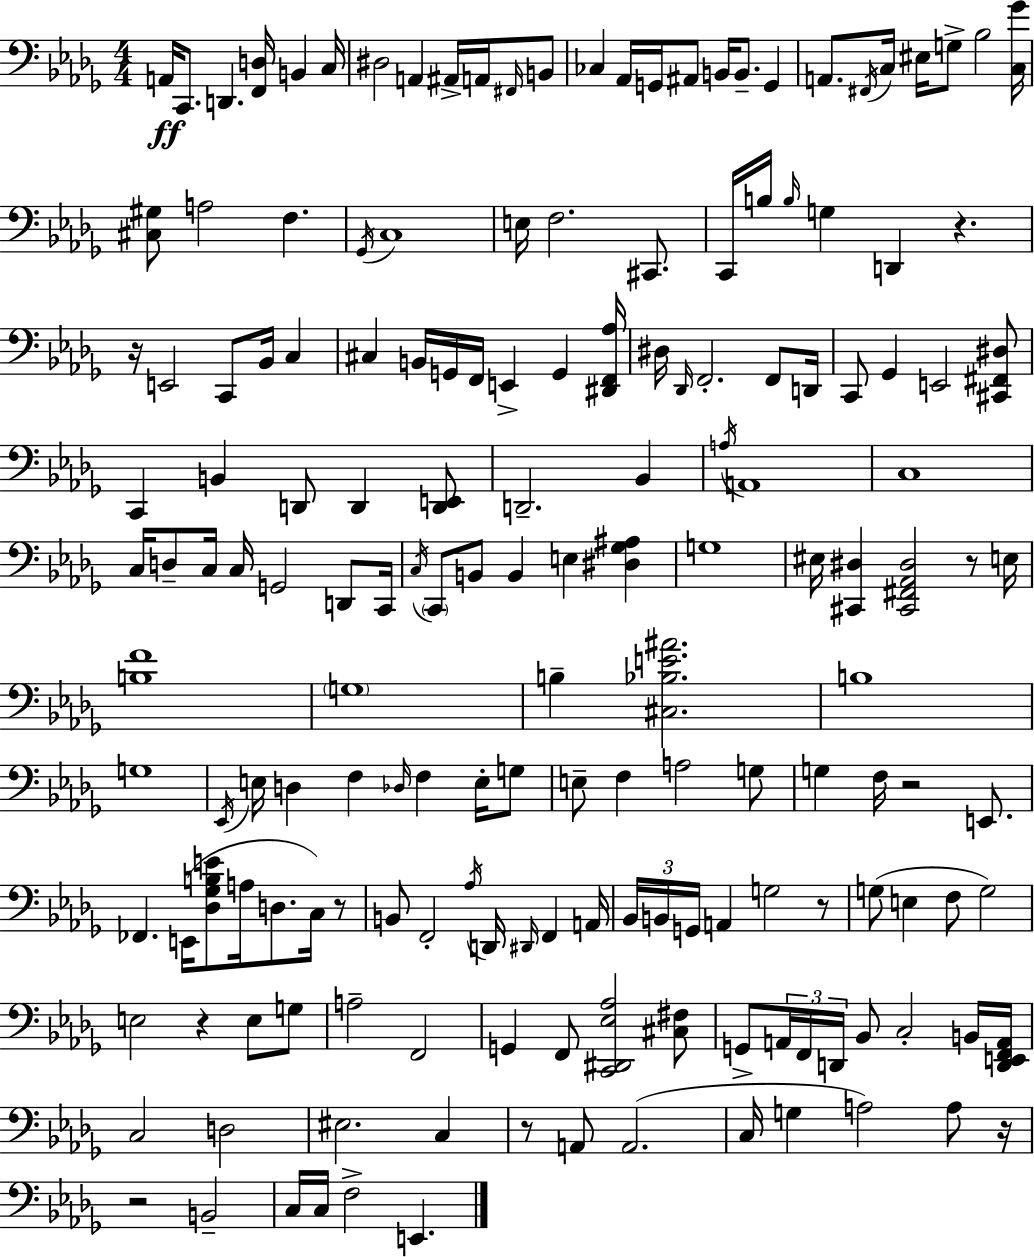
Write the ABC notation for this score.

X:1
T:
M:4/4
L:1/8
K:Bbm clef=bass
!ff!=A,,/2 C,,3/2 =D,,3 [F,,=D,]/2 =B,,2 C,/2 | ^D,4 =A,,2 !accent!^A,,/2 =A,,/2 {^F,,/2} =B,, | _C,2 A,,/2 =G,,/2 ^A,, =B,,/2 !tenuto!=B,,3/2 =G,,2 | =A,,3/2 {/^F,,/2} C,/2 ^E,/2 !accent!=G, B,4 [C,_G]/2 |
[^C,^G,] =A,4 F,3 | {/G,,/2} C,8 | =E,/2 F,6 ^C,,3/2 | C,,/2 =B,/2 {=B,/2} =G,2 =D,,2 z3 |
z/2 =E,,4 C,, B,,/2 C,2 | ^C,2 =B,,/2 =G,,/2 F,,/2 !accent!=E,,2 =G,,2 [^D,,F,,A,]/2 | ^D,/2 {_D,,/2} .F,,6 F,, =D,,/2 | C,, G,,2 =E,,4 [^C,,^F,,^D,] |
C,,2 =B,,2 =D,, =D,,2 [=D,,=E,,] | !tenuto!=D,,6 B,,2 | {/=A,/2} =A,,8 | C,8 |
C,/2 !tenuto!=D, C,/2 C,/2 =G,,4 =D,, C,,/2 | {/C,/2} C,, =B,, =B,,2 =E,2 [^D,G,^A,]2 | =G,8 | ^E,/2 [^C,,^D,]2 [^C,,^F,,A,,^D,]4 z =E,/2 |
[=B,F]8 | =G,8 | !tenuto!=B,2 [^C,_B,=E^A]6 | =B,8 |
=G,8 | {/E,,/2} =E,/2 =D,2 F,2 {_D,/2} F,2 .=E,/2 =G, | !tenuto!=E, F,2 =A,4 =G, | =G,2 F,/2 z4 =E,,3/2 |
_F,,3 (=E,,/2 [D,G,=B,=E] =A,/2 =D,3/2 C,/2) z | =B,, .F,,4 {/A,/2} =D,,/2 {^D,,/2} F,,2 =A,,/2 | (3B,,/2 =B,,/2 =G,,/2 =A,,2 =G,4 z | (=G, =E,2 F, =G,4) |
=E,4 z2 =E, =G, | !tenuto!=A,4 F,,4 | =G,,2 F,, [C,,^D,,E,A,]4 [^C,^F,] | !accent!=G,, (3=A,,/2 F,,/2 =D,,/2 B,, .C,4 =B,,/2 [=D,,=E,,F,,=A,,]/2 |
C,4 =D,4 | ^E,6 C,2 | z =A,, (=A,,6 | C,/2 =G,2 =A,4) =A, z/2 |
z4 !tenuto!=B,,4 | C,/2 C,/2 !accent!F,4 =E,,3 |]